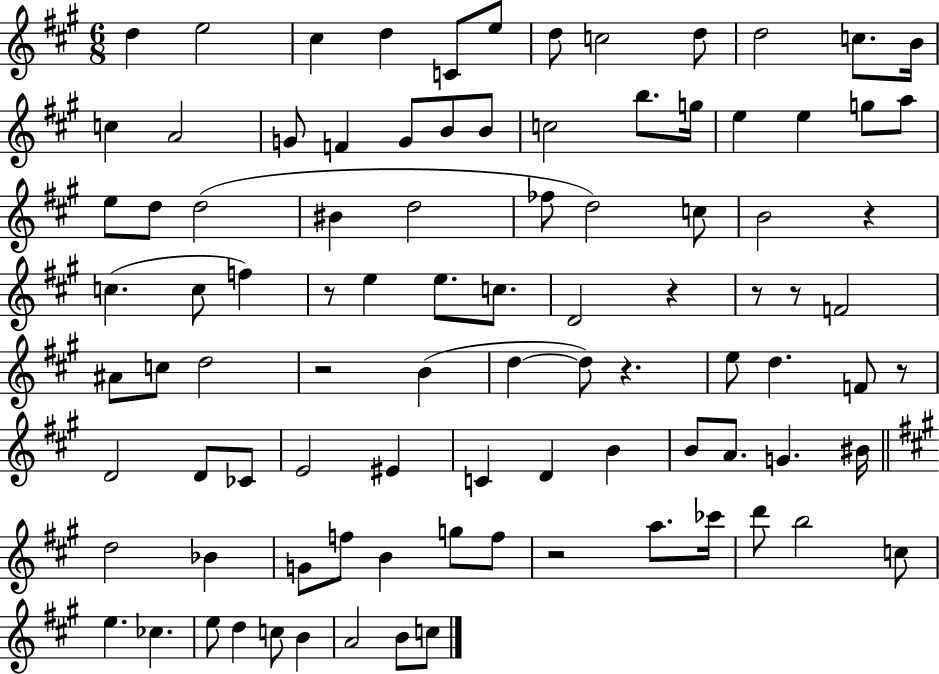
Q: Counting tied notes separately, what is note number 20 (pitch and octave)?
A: C5